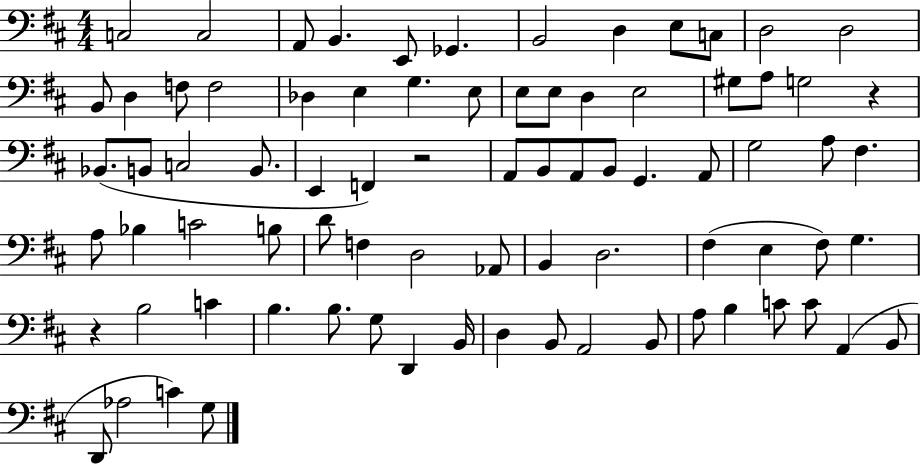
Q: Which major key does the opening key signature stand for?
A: D major